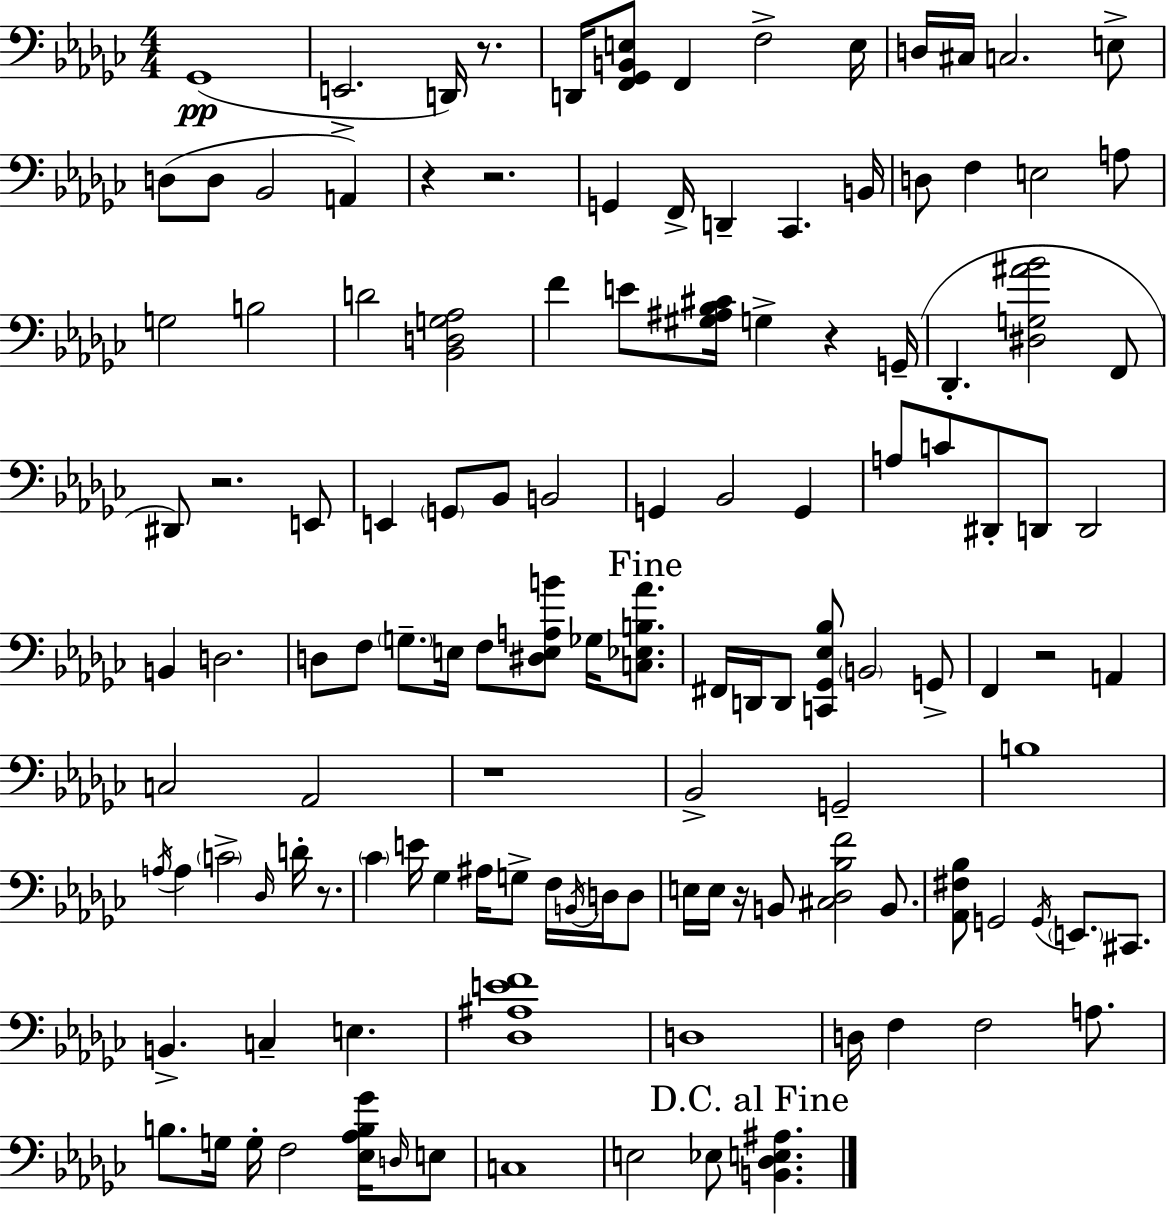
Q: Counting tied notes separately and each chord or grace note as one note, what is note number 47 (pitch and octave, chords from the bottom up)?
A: A3